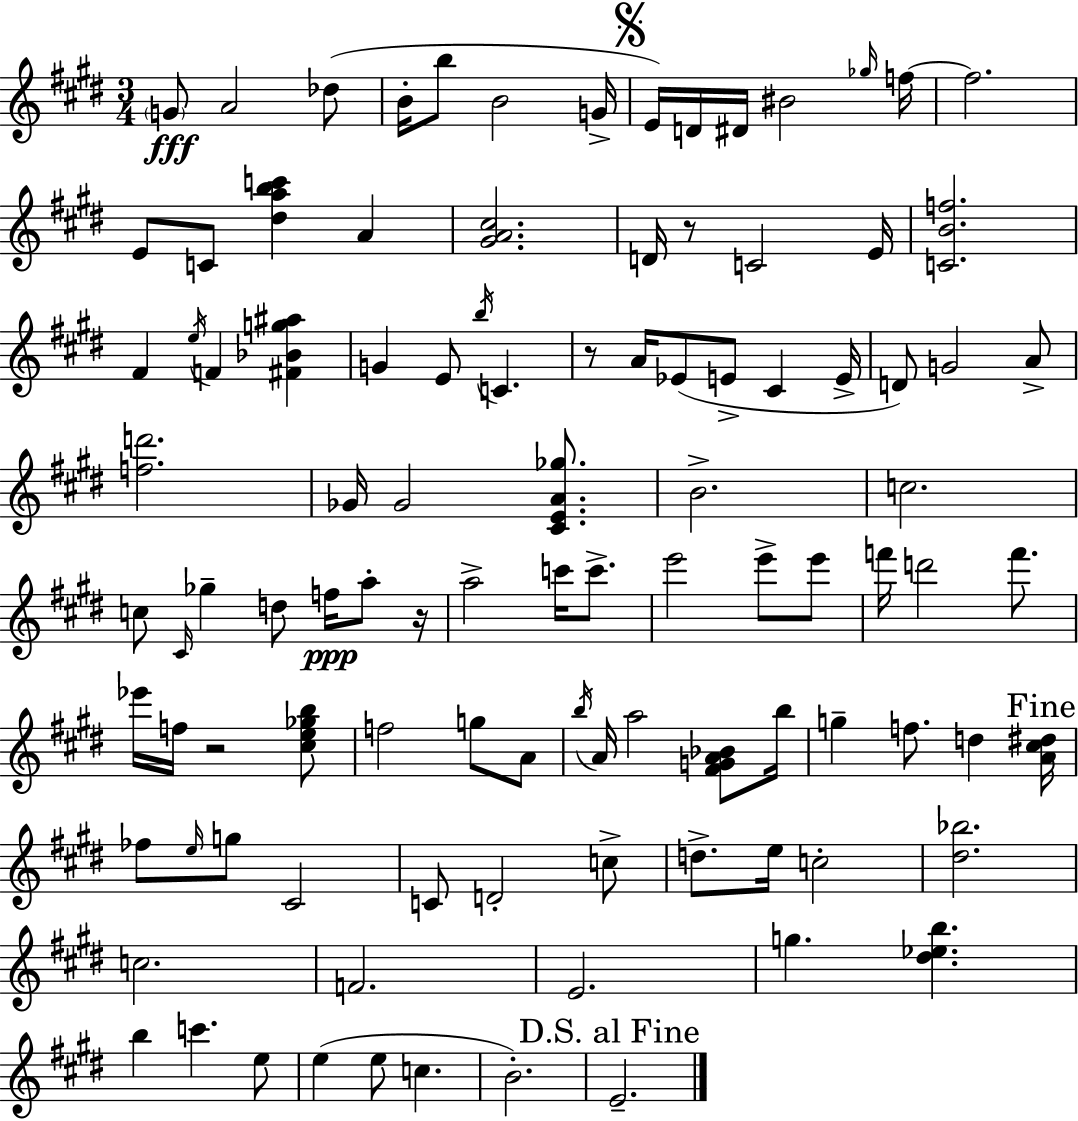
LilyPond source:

{
  \clef treble
  \numericTimeSignature
  \time 3/4
  \key e \major
  \parenthesize g'8\fff a'2 des''8( | b'16-. b''8 b'2 g'16-> | \mark \markup { \musicglyph "scripts.segno" } e'16) d'16 dis'16 bis'2 \grace { ges''16 } f''16~ | f''2. | \break e'8 c'8 <dis'' a'' b'' c'''>4 a'4 | <gis' a' cis''>2. | d'16 r8 c'2 e'16 | <c' b' f''>2. | \break fis'4 \acciaccatura { e''16 } f'4 <fis' bes' g'' ais''>4 | g'4 e'8 \acciaccatura { b''16 } c'4. | r8 a'16 ees'8( e'8-> cis'4 e'16-> | d'8) g'2 a'8-> | \break <f'' d'''>2. | ges'16 ges'2 <cis' e' a' ges''>8. | b'2.-> | c''2. | \break c''8 \grace { cis'16 } ges''4-- d''8 f''16\ppp a''8-. r16 | a''2-> c'''16 c'''8.-> | e'''2 e'''8-> e'''8 | f'''16 d'''2 f'''8. | \break ees'''16 f''16 r2 <cis'' e'' ges'' b''>8 | f''2 g''8 a'8 | \acciaccatura { b''16 } a'16 a''2 <fis' g' a' bes'>8 b''16 | g''4-- f''8. d''4 <a' cis'' dis''>16 | \break \once \override Score.RehearsalMark.break-visibility = #begin-of-line-invisible \once \override Score.RehearsalMark.self-alignment-X = #RIGHT \mark "Fine" fes''8 \grace { e''16 } g''8 cis'2 | c'8 d'2-. c''8-> | d''8.-> e''16 c''2-. | <dis'' bes''>2. | \break c''2. | f'2. | e'2. | g''4. <dis'' ees'' b''>4. | \break b''4 c'''4. e''8 | e''4( e''8 c''4. | b'2.-.) | e'2.-- | \break \once \override Score.RehearsalMark.break-visibility = #begin-of-line-invisible \once \override Score.RehearsalMark.self-alignment-X = #RIGHT \mark "D.S. al Fine" \bar "|."
}